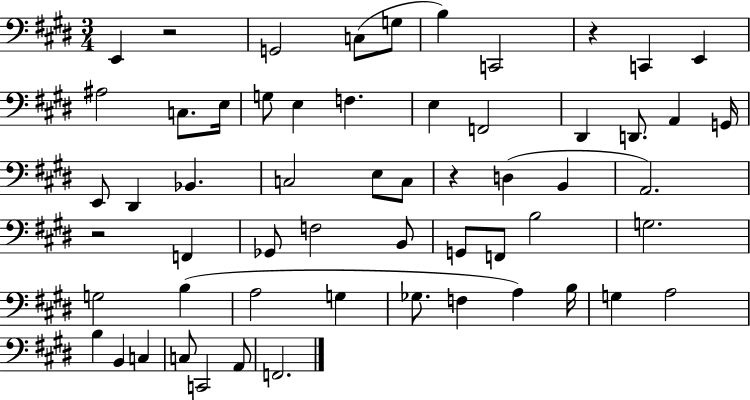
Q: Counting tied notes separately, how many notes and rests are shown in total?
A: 58